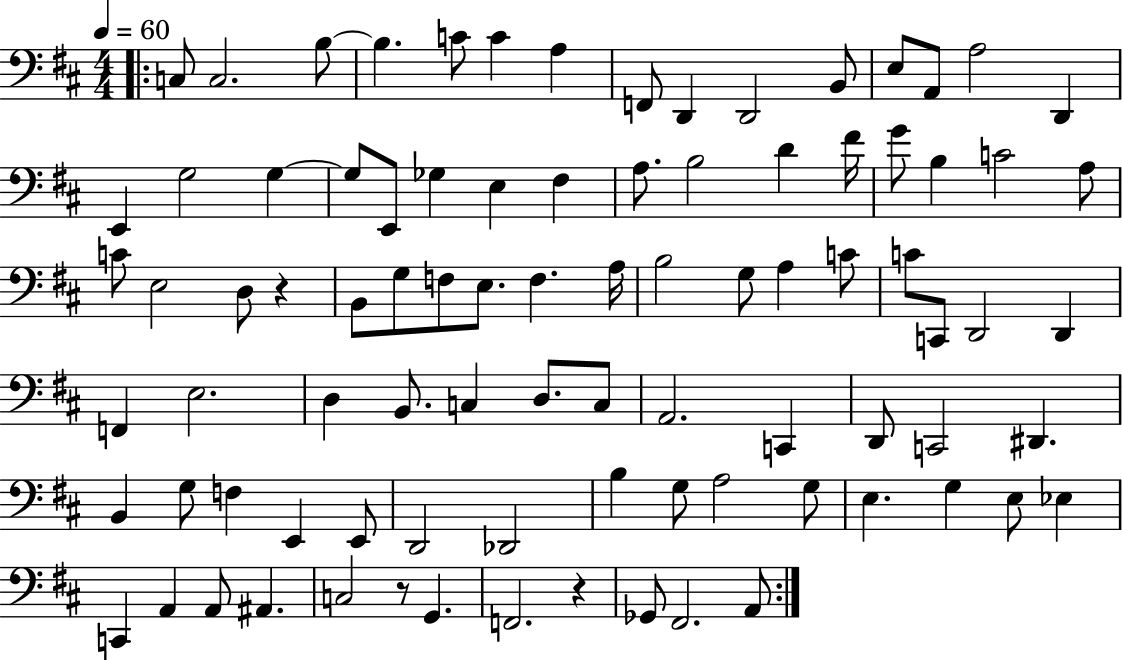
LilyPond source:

{
  \clef bass
  \numericTimeSignature
  \time 4/4
  \key d \major
  \tempo 4 = 60
  \repeat volta 2 { \bar ".|:" c8 c2. b8~ | b4. c'8 c'4 a4 | f,8 d,4 d,2 b,8 | e8 a,8 a2 d,4 | \break e,4 g2 g4~ | g8 e,8 ges4 e4 fis4 | a8. b2 d'4 fis'16 | g'8 b4 c'2 a8 | \break c'8 e2 d8 r4 | b,8 g8 f8 e8. f4. a16 | b2 g8 a4 c'8 | c'8 c,8 d,2 d,4 | \break f,4 e2. | d4 b,8. c4 d8. c8 | a,2. c,4 | d,8 c,2 dis,4. | \break b,4 g8 f4 e,4 e,8 | d,2 des,2 | b4 g8 a2 g8 | e4. g4 e8 ees4 | \break c,4 a,4 a,8 ais,4. | c2 r8 g,4. | f,2. r4 | ges,8 fis,2. a,8 | \break }
}